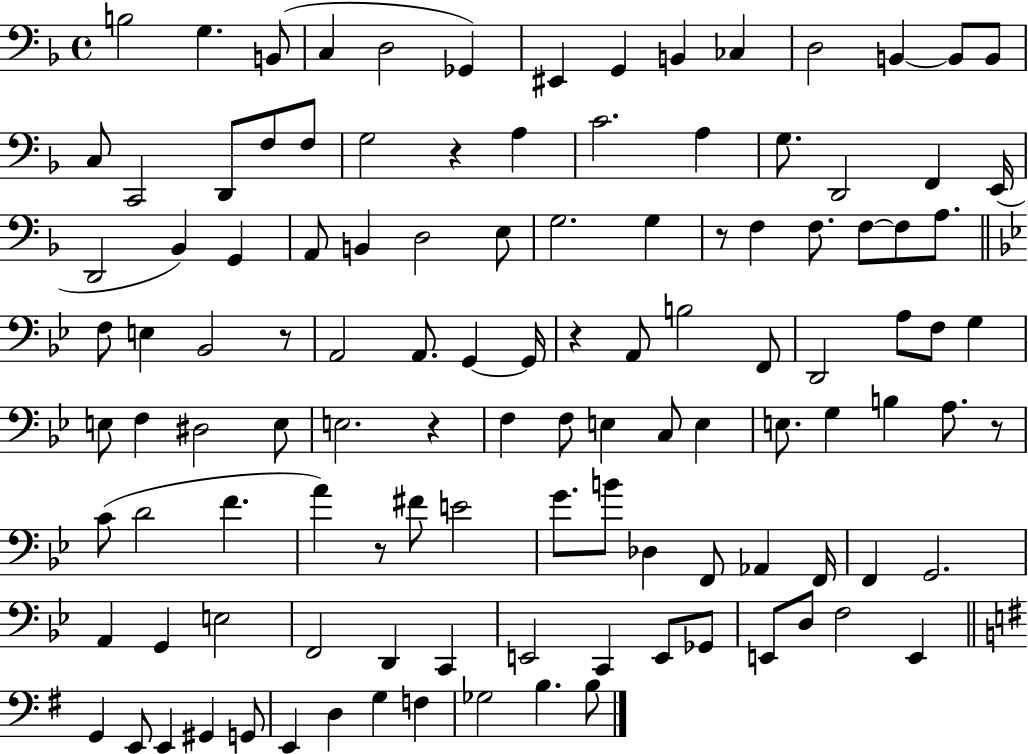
X:1
T:
M:C
L:1/8
K:F clef=bass
=B,4 G,3 (=B,, | C,2 D,4 _G,,2) | ^E,,2 G,,2 =B,,2 _C,2 | D,4 =B,,2- =B,, =B,, |
C, C,,4 D,, F, F, | G,4 z2 A,2 | C6 A,2 | G,3/2 D,,4 F,,2 (E,,/2 |
D,,4 B,,2) G,,2 | A,, =B,,2 D,4 E, | G,6 G,2 | z F,2 F,3/2 F,- F, A,3/2 ||
K:Bb clef=bass
F, =E,2 B,,4 z | A,,4 A,,3/2 G,,2- G,,/2 | z2 A,, =B,4 F,, | D,,4 A, F, G,2 |
=E, F,2 ^D,4 =E, | =E,6 z2 | F,2 F, =E,2 C, =E,2 | =E,3/2 G,2 =B,2 A,3/2 z |
(C D4 F3 | A2) z ^F =E4 | G3/2 =B _D,2 F,, _A,,2 F,,/2 | F,,2 G,,6 |
A,,2 G,,2 =E,4 | F,,4 D,,2 C,,2 | =E,,4 C,,2 =E,, _G,, | =E,, D, F,4 =E,,2 ||
K:G clef=bass
G,,2 E,, E,,2 ^G,,2 =G,, | E,,2 D,2 G,2 =F,2 | _G,4 B,3 B, |]